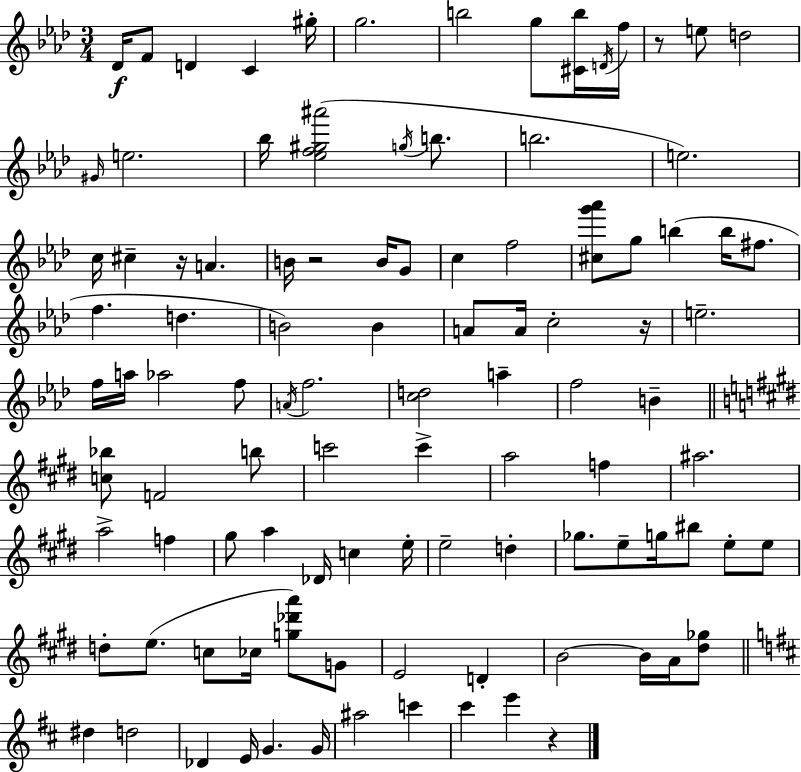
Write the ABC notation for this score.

X:1
T:
M:3/4
L:1/8
K:Ab
!f!D/2 F =D2 C2 .^g/2 | g6 | =b4 g [^C=b]/2 {/=D/2} f/2 | z =e =d4 |
{^G/2} =e6 | b/2 ([ef^g^a']4 {/=g/2} =b3/2 | =b6 | =e6) |
c/2 !tenuto!^c2 z/2 =A3 | =B/2 z4 =B/2 G | c2 f4 | [^cg'a'] g (=b2 =b/2 ^f3/2 |
f3 =d3 | =B4) =B2 | =A =A/2 .c4 z/2 | !tenuto!=e6 |
f/2 =a/2 _a4 f | {/=A/2} f6 | [c=d]4 !tenuto!=a2 | f4 !tenuto!=B2 ||
K:E
[=c_b] =F4 =b | =c'4 !accent!=c'2 | a4 =f2 | ^a6 |
!accent!a4 =f2 | g a2 _D/2 =c2 .e/2 | !tenuto!e4 .=d2 | _g3/2 !tenuto!e =g/2 ^b .e e |
.=d (e3/2 =c _c/2 [=g_d'a']) =G | E4 .=D2 | B4- B/2 A/2 [d_g] ||
K:Bm
^d2 =d4 | _D2 E/2 G3 G/2 | ^a4 =c'2 | c'2 e'2 z2 |]